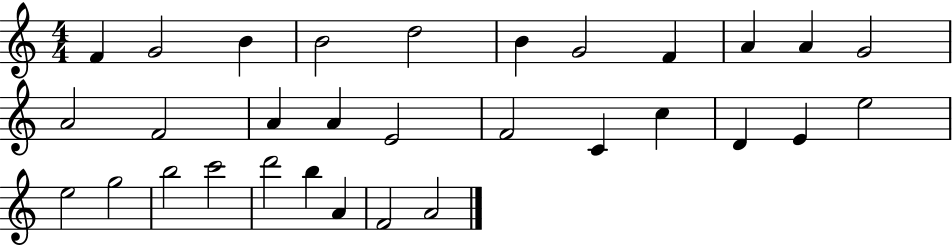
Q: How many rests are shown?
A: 0